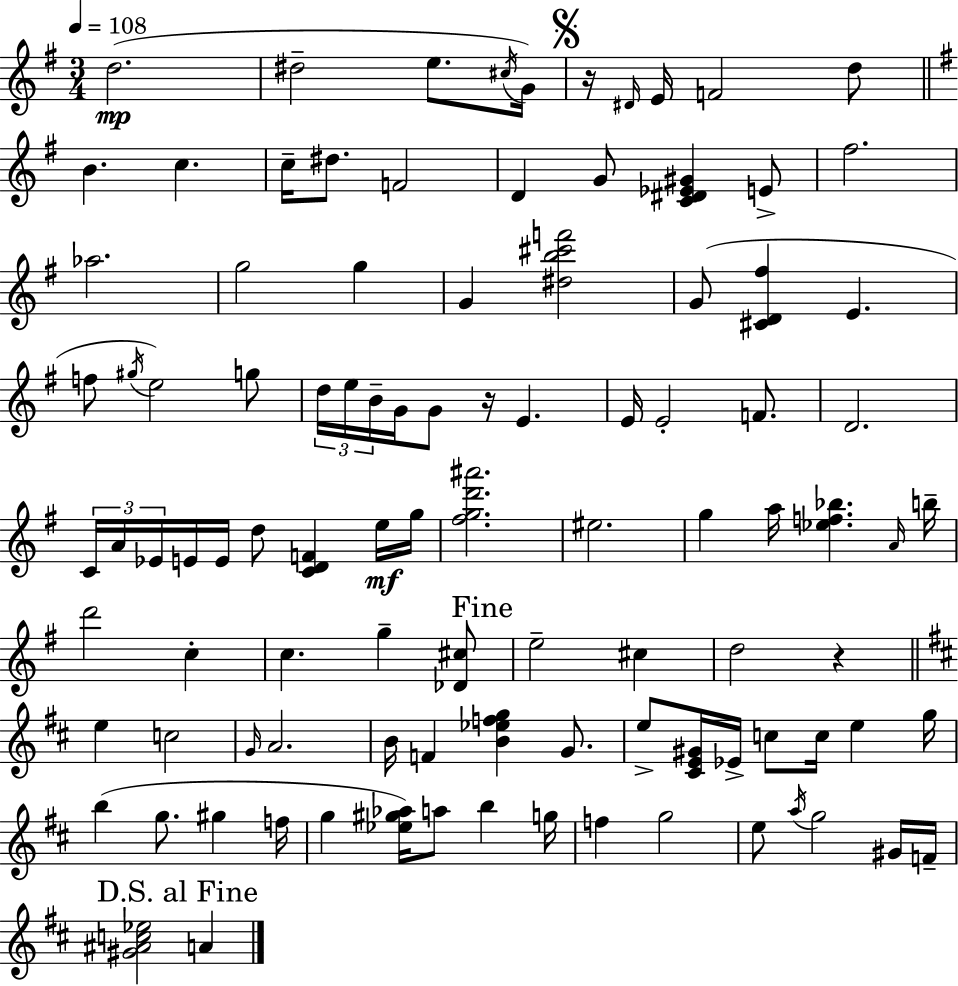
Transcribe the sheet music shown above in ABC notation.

X:1
T:
M:3/4
L:1/8
Q:1/4=108
K:Em
(!mp!d6 | !tenuto!^d4 e3/2 {/^c/2} G/2) !segno!| z/2 {^D/2} E/2 =F4 =d ||
K:G
B3 c3 | !tenuto!c/2 ^d3/2 =F4 | D2 G [C^D_E^G]2 !accent!=E | f6 |
_a6 | g4 g2 | G2 [^db^c'=f']4 | (G [^CDf]2 E3 |
=f {/^g/2} e4) =g | (3d/2 e/2 !tenuto!B/2 G/2 G z/2 E3 | E/2 .E4 =F3/2 | D6 |
(3C/2 A/2 _E/2 =E/2 =E/2 d [CD=F]2 !mf!=e/2 g/2 | [fgd'^a']6 | ^e6 | g2 a/2 [_e=f_b]3 {A/2} !tenuto!=b/2 |
d'4 .c2 | c3 !tenuto!g2 [_D^c] "^Fine"| !tenuto!e4 ^c2 | d4 z2 ||
K:Bm
e2 =c4 | {G/2} A6 | B/2 =F2 [B_e=fg]2 G3/2 | !accent!e [CE^G]/2 !accent!_E/2 =c =c/2 =e2 =g/2 |
(b2 g3/2 ^g2 =f/2 | g2 [_e^g_a]/2) =a b2 =g/2 | =f2 g4 | e {/a/2} g4 ^G/2 !tenuto!=F/2 |
[^G^A=c_e]4 =A2 "^D.S. al Fine"|]